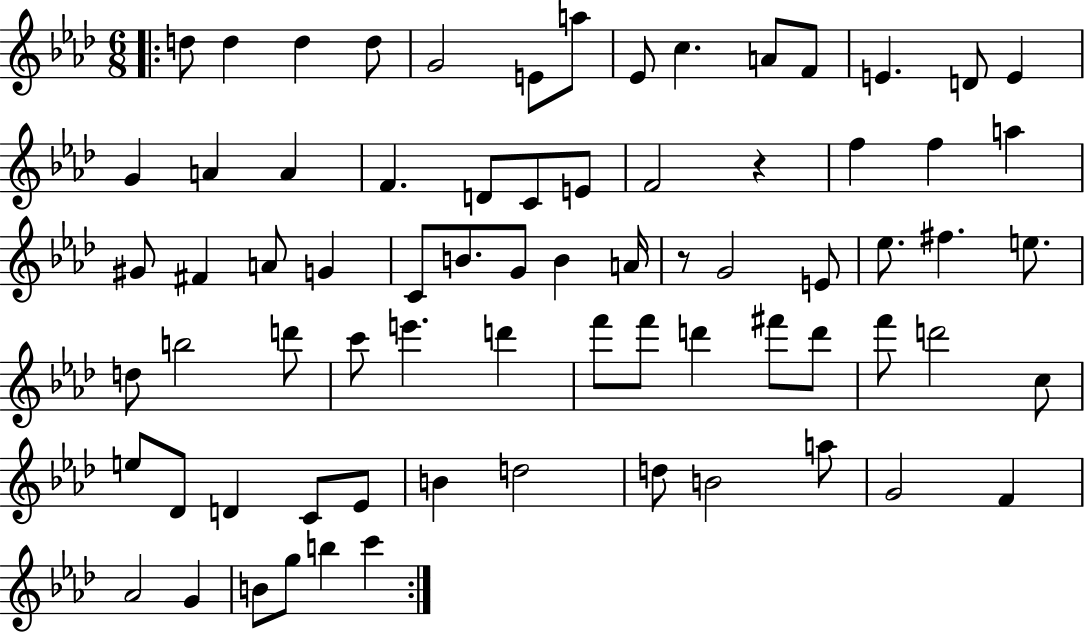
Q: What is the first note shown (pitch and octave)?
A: D5